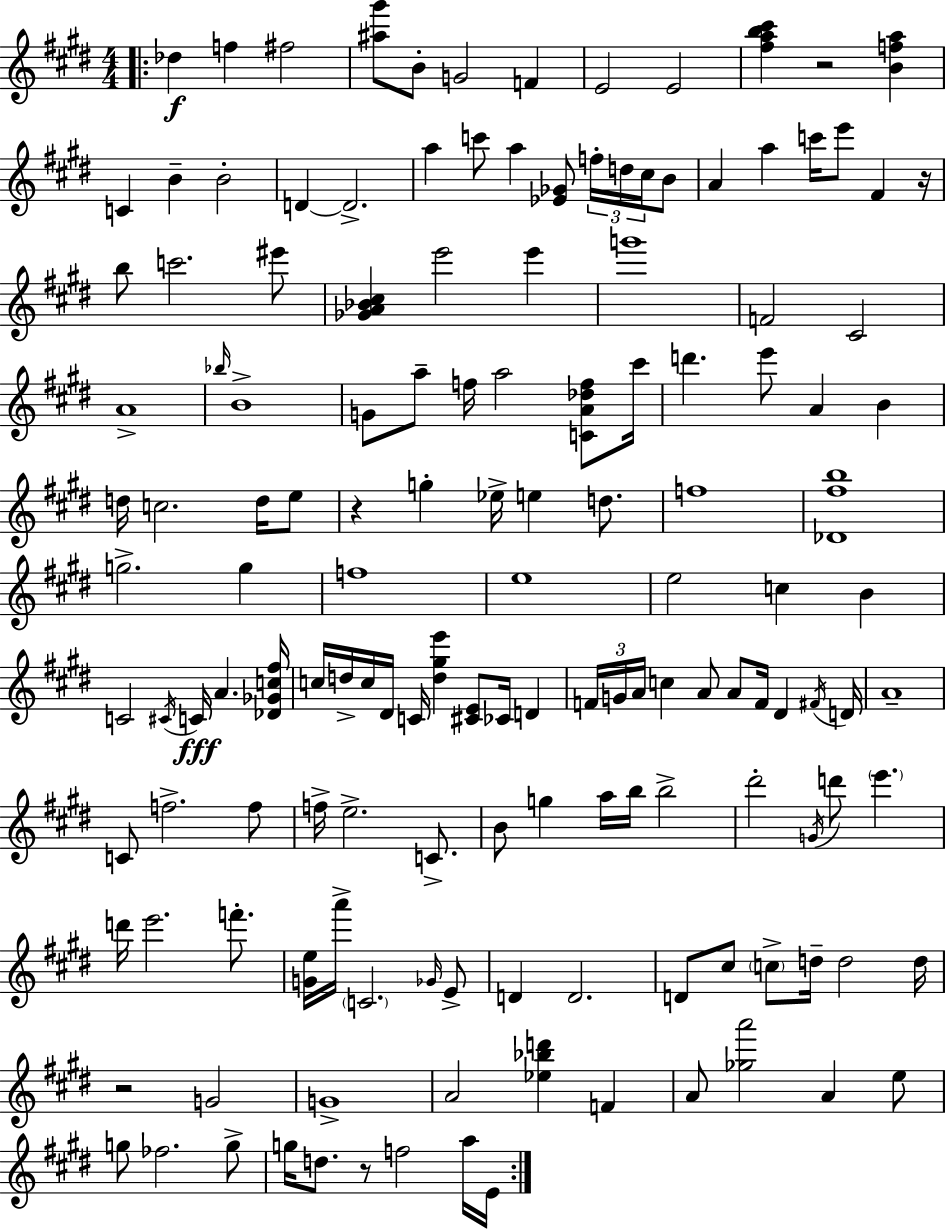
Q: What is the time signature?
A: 4/4